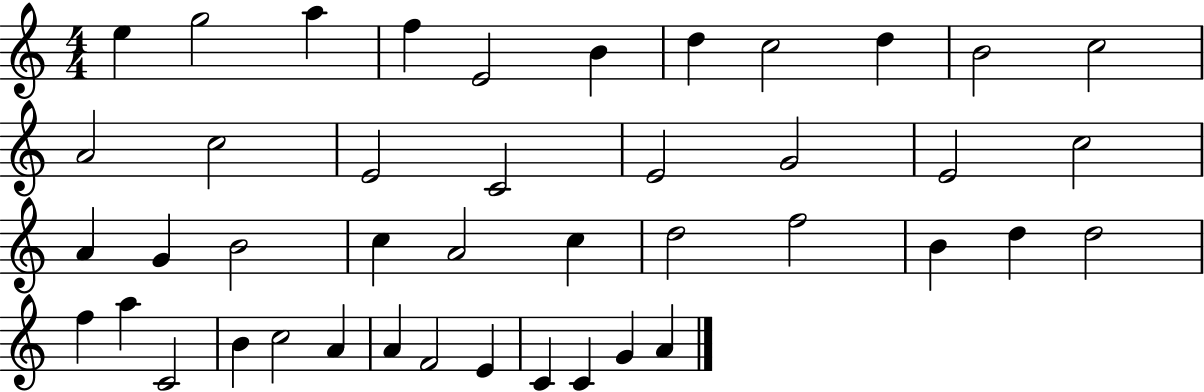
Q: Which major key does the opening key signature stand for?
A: C major